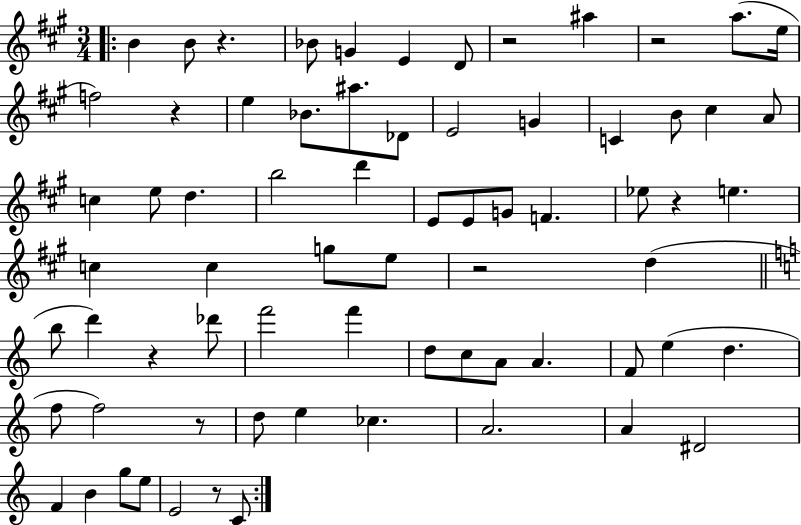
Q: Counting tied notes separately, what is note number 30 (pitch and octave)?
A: Eb5